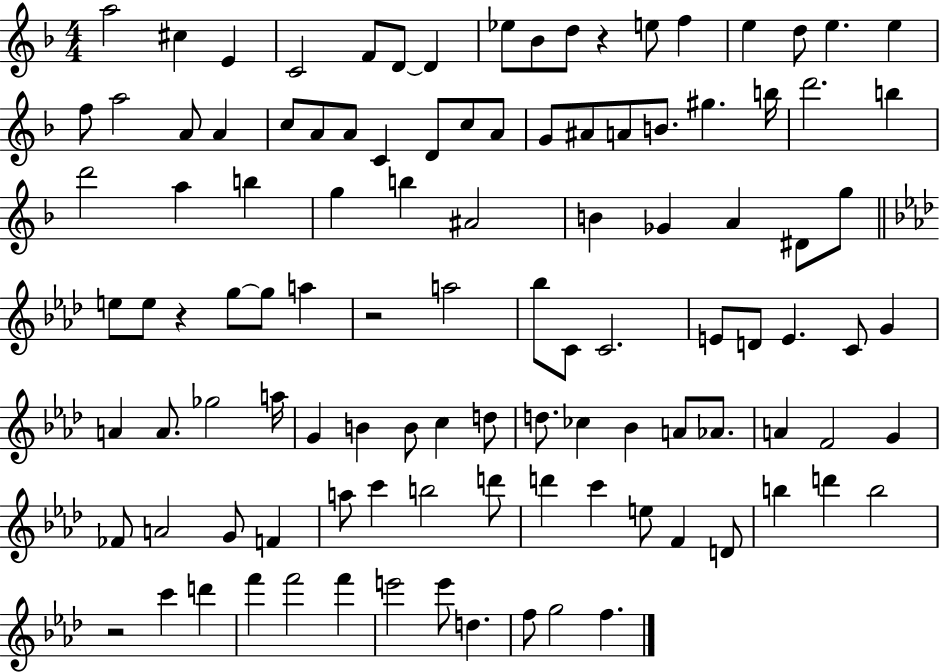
X:1
T:
M:4/4
L:1/8
K:F
a4 ^c2 E2 | C4 F D- D2 | _e B d z2 =e f2 | e2 d e3 e2 |
f a4 A A2 | c A A C2 D c A | G ^A =A =B3/2 ^g3 =b/2 | d'6 =b2 |
d'4 a2 =b2 | g2 =b2 ^A4 | =B2 _G2 A2 ^D =g ||
K:Fm
=e =e z2 g- g =a2 | z4 =a4 | b C C6 | =E =D =E3 C G2 |
=A2 =A3/2 _g4 =a/2 | G2 =B2 =B c2 =d | =d3/2 _c2 B2 =A _A3/2 | =A2 F4 G2 |
_F =A4 G =F2 | =a c'2 =b4 =d' | =d'2 c'2 =e F2 =D | =b2 =d'2 =b4 |
z4 c'2 =d'2 | f'2 f'4 f'2 | =e'4 =e' =d3 | f g4 f3 |]